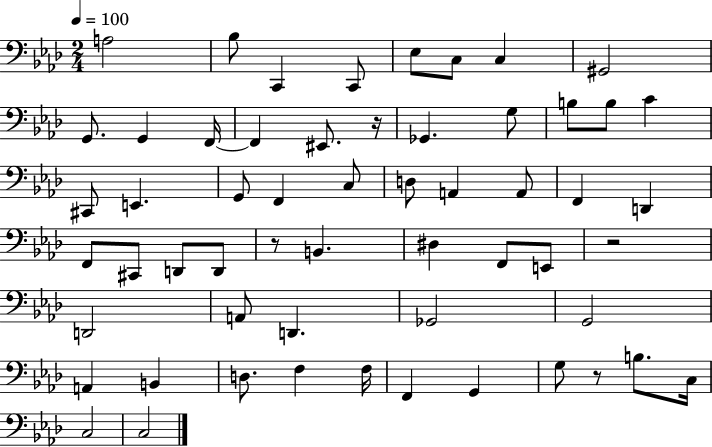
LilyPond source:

{
  \clef bass
  \numericTimeSignature
  \time 2/4
  \key aes \major
  \tempo 4 = 100
  a2 | bes8 c,4 c,8 | ees8 c8 c4 | gis,2 | \break g,8. g,4 f,16~ | f,4 eis,8. r16 | ges,4. g8 | b8 b8 c'4 | \break cis,8 e,4. | g,8 f,4 c8 | d8 a,4 a,8 | f,4 d,4 | \break f,8 cis,8 d,8 d,8 | r8 b,4. | dis4 f,8 e,8 | r2 | \break d,2 | a,8 d,4. | ges,2 | g,2 | \break a,4 b,4 | d8. f4 f16 | f,4 g,4 | g8 r8 b8. c16 | \break c2 | c2 | \bar "|."
}